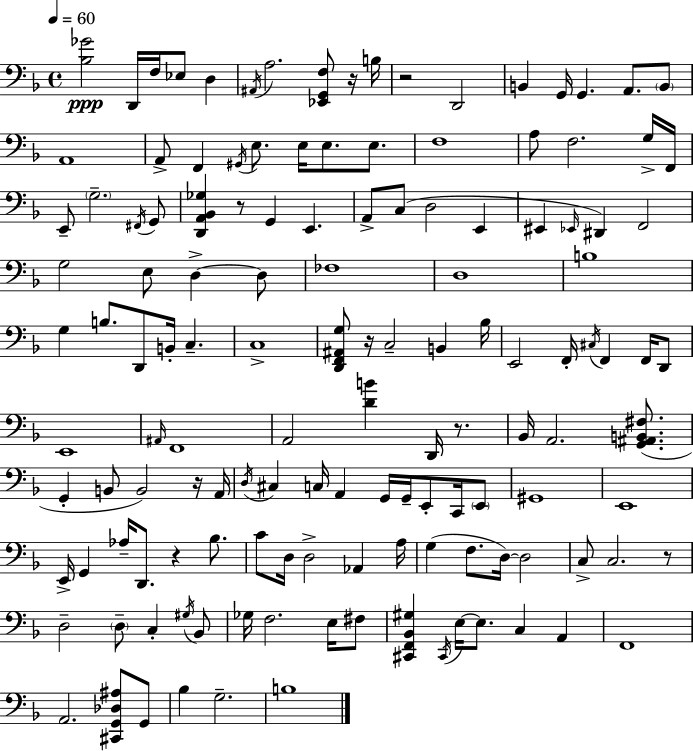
X:1
T:
M:C
L:1/8
Q:1/4=60
K:Dm clef=bass
!ppp![B,_G]4 D,,/2 F,/2 _E, D,2 | {/^A,,/2} =A,6 [_E,,G,,F,] z/2 =B,/2 | z4 D,,4 | =B,,2 G,,/2 G,,3 A,,3/2 =B,, |
A,,8 | !accent!A,, F,,2 {/^G,,/2} E,3/2 E,/2 E,3/2 E,3/2 | F,8 | A, F,6 !accent!G,/2 F,,/2 |
!tenuto!E,, !tenuto!G,6 {/^F,,/2} G,, | [D,,A,,B,,_G,]2 z =G,,2 E,,3 | !accent!A,, (C, D,4 E,,2 | ^E,,2 {_E,,/2} ^D,,2) F,,4 |
G,4 E, !accent!D,2- D, | _F,8 | D,8 | =B,8 |
G,2 =B,3/2 D,, .=B,,/2 !tenuto!C,3 | !accent!C,8 | [D,,F,,^A,,G,] z/2 !tenuto!C,4 =B,,2 _B,/2 | E,,4 .F,,/2 {/^C,/2} F,,2 F,,/2 D,, |
E,,8 | {^A,,/2} F,,8 | A,,4 [D=B]2 D,,/2 z3/2 | B,,/2 A,,6 ([G,,^A,,=B,,^F,]3/2 |
.G,,2 =B,, =B,,4) z/2 A,,/2 | {/D,/2} ^C,2 =C,/2 A,,2 G,,/2 !tenuto!G,,/2 .E,, =C,,/2 E,, | ^G,,8 | E,,8 |
!accent!E,,/2 G,,2 !tenuto!_A,/2 D,,3/2 z2 B,3/2 | C D,/2 !accent!D,4 _A,,2 =A,/2 | (G,2 F,3/2 D,/2-) D,4 | !accent!C, C,6 z |
!tenuto!D,4 !tenuto!D, .C,2 {/^G,/2} B,, | _G,/2 F,6 E,/2 ^F, | [^C,,F,,B,,^G,]2 {/^C,,/2} E,/2- E,3/2 =C,2 A,,2 | F,,8 |
A,,6 [^C,,G,,_D,^A,] G,, | B,2 !tenuto!G,6 | =B,8 |]